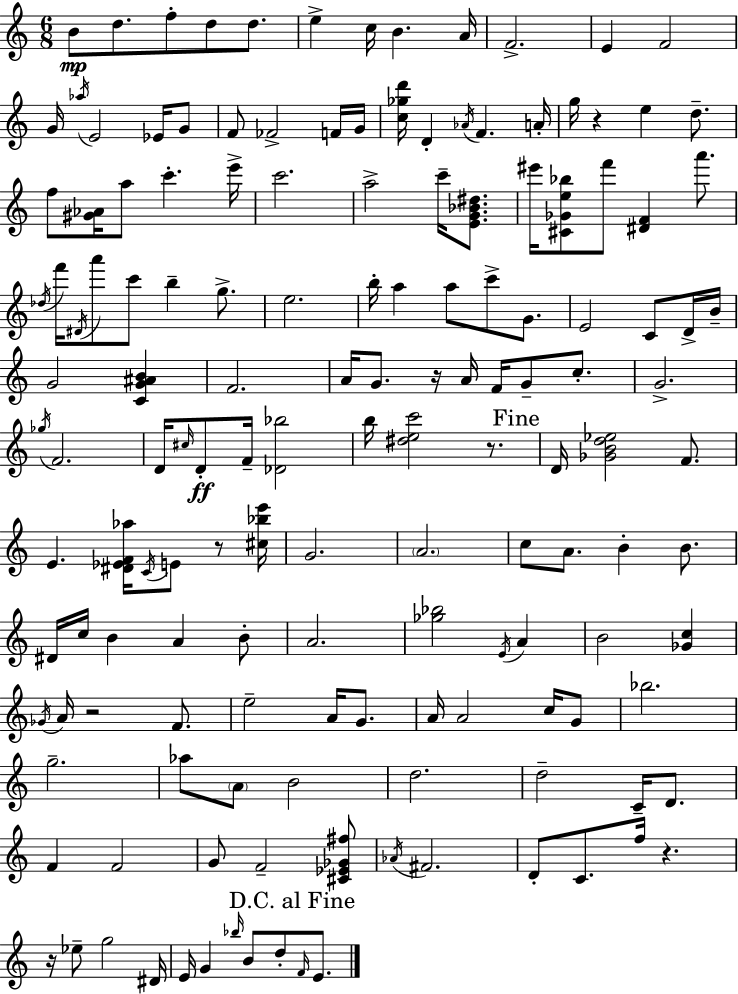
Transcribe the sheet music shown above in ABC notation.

X:1
T:
M:6/8
L:1/8
K:C
!mp!B d3/2 .f d d3/2 | !accent!e2 c/2 B3 A/2 | !accent!F6 | E2 F4 |
G/2 {/_a/2} E4 _E/2 G | F !accent!_F4 =F/2 G/2 | [c_gd']/2 .D2 {/_A/2} F3 .=A/2 | g/2 z2 e2 !tenuto!d3/2 |
f [^G_A]/2 =a .c'3 !accent!e'/2 | c'6 | !accent!a4 !tenuto!c'/2 [EG_B^d]3/2 | ^e'/2 [^C_G=e_b] f' [^DF]2 a'3/2 |
{/_d/2} f'/2 {/^D/2} a' c' !tenuto!b2 !accent!g3/2 | e6 | .b/2 a2 a !accent!c' G3/2 | E4 C !accent!D/2 !tenuto!B/2 |
G4 [CG^AB]2 | F6 | A/2 G3/2 z/2 A/2 F/2 !tenuto!G .c3/2 | !accent!G6 |
{/_g/2} F6 | D/2 {^c/2} !ff!.D !tenuto!F/2 [_D_b]4 | b/2 [^dec']4 z3/2 "^Fine"| D/2 [_GBd_e]4 F3/2 |
E3 [^D_EF_a]/2 {/C/2} =E z [^c_b=e']/2 | G6 | A6 | c A3/2 .B2 B3/2 |
^D/2 c/2 B2 A2 .B | A6 | [_g_b]4 {/E/2} A2 | B4 [_Gc]2 |
{/_G/2} A/2 z4 F3/2 | !tenuto!e4 A/2 G3/2 | A/2 A4 c/2 G | _b6 |
!tenuto!g6 | _a =A B4 | d6 | !tenuto!d4 !tenuto!C/2 D3/2 |
F2 F4 | G !tenuto!F4 [^C_E_G^f] | {/_A/2} ^F6 | .D C3/2 f/2 z3 |
z/2 !tenuto!_e g4 ^D/2 | E/2 G2 {_b/2} =B .d {F/2} E3/2 "^D.C. al Fine"|]